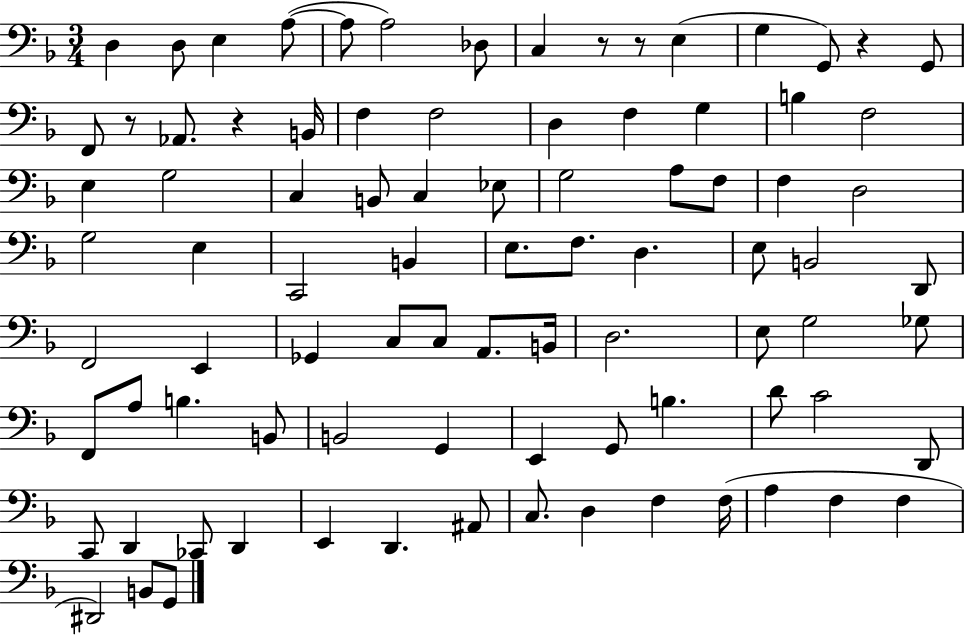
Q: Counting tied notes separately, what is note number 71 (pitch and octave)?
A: E2